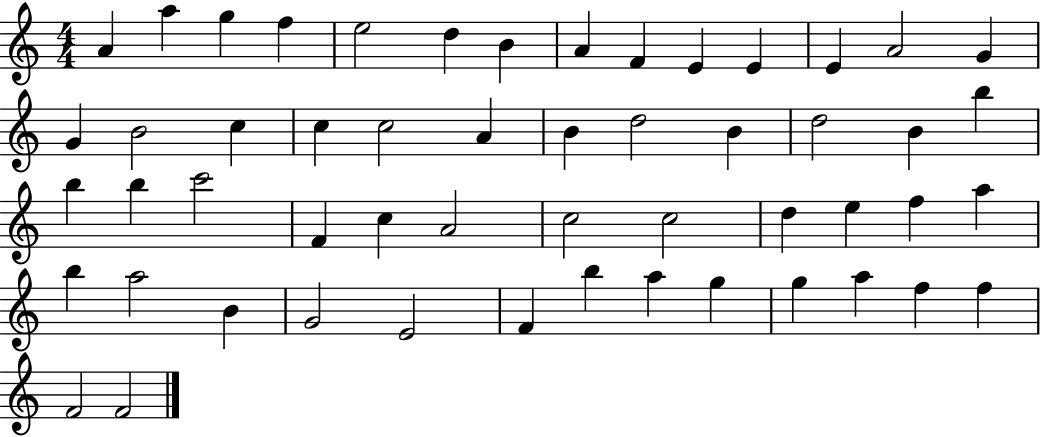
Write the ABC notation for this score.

X:1
T:
M:4/4
L:1/8
K:C
A2 a2 g2 f2 | e4 d2 B2 | A2 F2 E2 E2 | E2 A4 G2 |
G2 B4 c2 | c2 c4 A2 | B2 d4 B2 | d4 B2 b2 |
b2 b2 c'4 | F2 c2 A4 | c4 c4 | d2 e2 f2 a2 |
b2 a4 B2 | G4 E4 | F2 b2 a2 g2 | g2 a2 f2 f2 |
F4 F4 |]